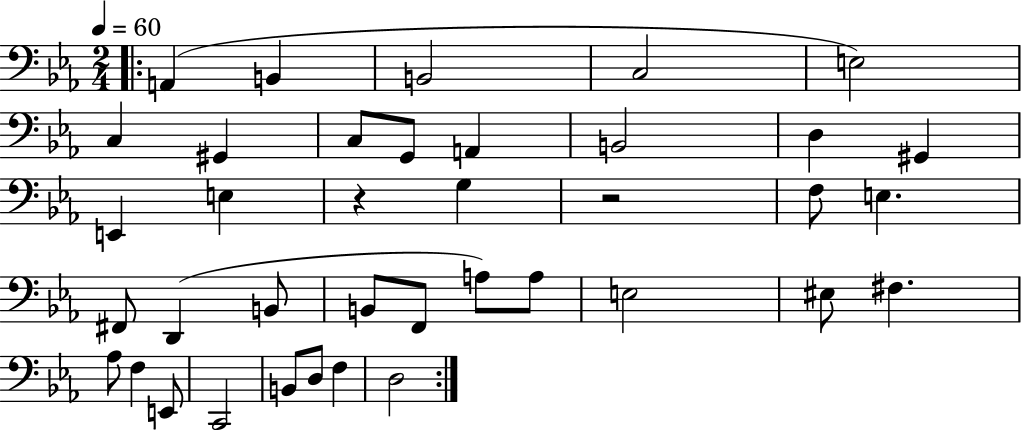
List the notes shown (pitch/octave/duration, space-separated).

A2/q B2/q B2/h C3/h E3/h C3/q G#2/q C3/e G2/e A2/q B2/h D3/q G#2/q E2/q E3/q R/q G3/q R/h F3/e E3/q. F#2/e D2/q B2/e B2/e F2/e A3/e A3/e E3/h E#3/e F#3/q. Ab3/e F3/q E2/e C2/h B2/e D3/e F3/q D3/h